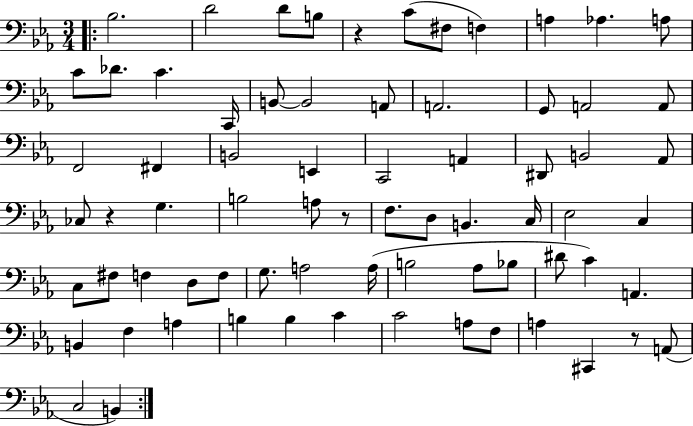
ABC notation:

X:1
T:
M:3/4
L:1/8
K:Eb clef=bass
|: B,6 | D4 D =B, | z2 (C ^F, =F,2) | =A,2 _A,3 =A, |
C _D3/2 C3 C,,/2 | =B,,- =B,,4 =A,, | =A,,6 | G,, =A,,4 =A,, |
F,,4 ^F,,2 | =B,,4 =E,,2 | C,,4 =A,,2 | ^D,, =B,,4 A,, |
_C, z2 G,3 | =B,4 =A, z | F,3/2 D, =B,,3 C,/2 | E,4 C,2 |
C, ^F, =F,2 D, =F, | G,3/2 =A,4 (=A,/2 | =B,4 A, _B, | ^D C2) =A,,3 |
=B,,2 F,2 =A,2 | =B,2 =B,2 C2 | C4 =A, F, | =A,2 ^C,,2 z (=A,, |
C,4 =B,,2) :|